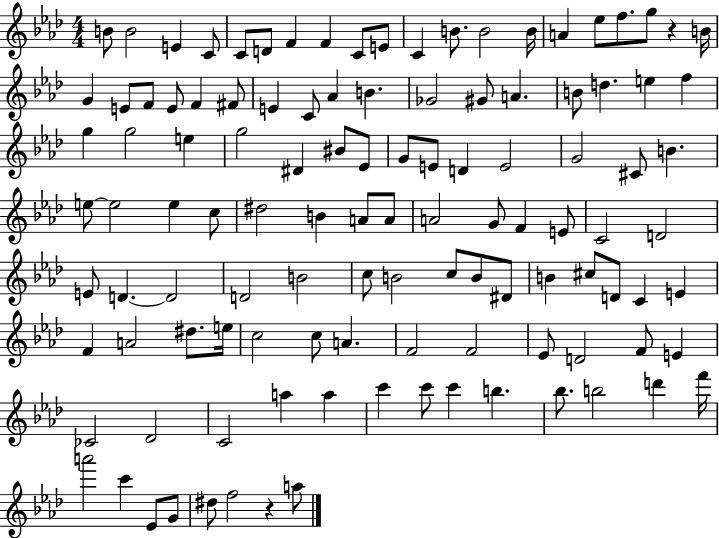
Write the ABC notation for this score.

X:1
T:
M:4/4
L:1/8
K:Ab
=B =B4 =E2 C | C =D F2 F2 C =E | C2 =B3/2 =B4 =B/2 | =A2 e f3/2 g z2 =B/2 |
G2 =E F =E F2 ^F | =E2 C A2 =B3 | _G4 ^G =A3 | =B =d3 =e2 f2 |
g2 g4 =e2 | g4 ^D2 ^B E | G =E =D2 =E4 | G4 ^C =B3 |
=e- =e4 =e2 c | ^d4 =B2 =A =A | =A4 G F2 =E | C4 =D4 |
=E =D3- =D4 | =D4 =B4 | c =B4 c =B ^D | =B2 ^c =D =C2 =E2 |
F2 =A4 ^d3/2 =e/2 | c4 c =A3 | F4 F4 | E =D4 F =E2 |
_C4 D4 | C4 =a2 =a2 | c'2 c' c'2 =b3 | b3/2 =b4 =d'2 f'/2 |
=a'4 c'2 E G | ^d f4 z2 =a |]